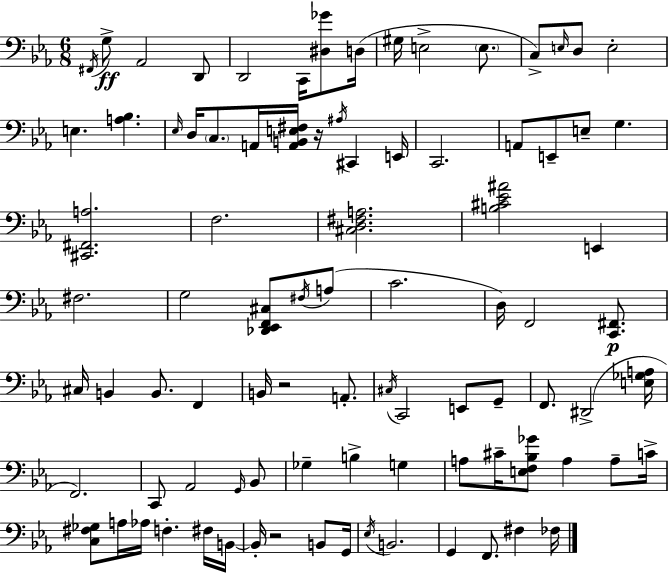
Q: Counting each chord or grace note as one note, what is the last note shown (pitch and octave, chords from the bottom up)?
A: Fb3